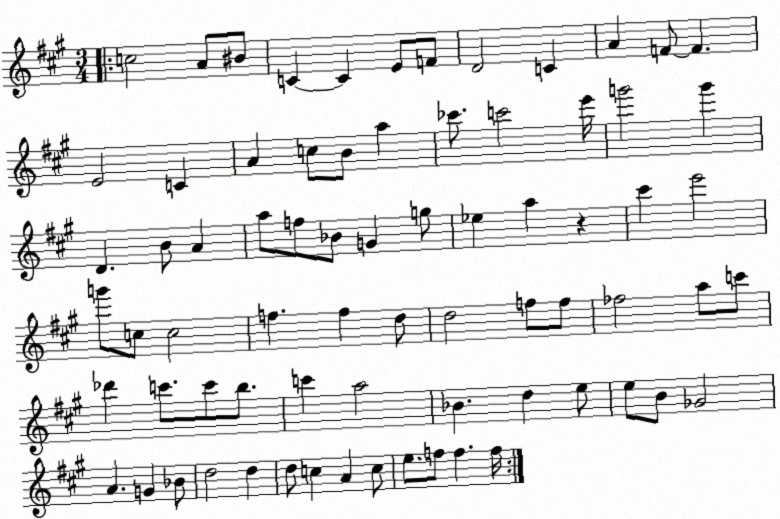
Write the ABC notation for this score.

X:1
T:
M:3/4
L:1/8
K:A
|: =c4 A ^B | =C2- =C2 E =F | D4 =C2 | A2 =F- =F3 |
E4 =C2 | A2 =c B a2 | _c'3/2 =c'4 e'/2 | =g'4 =g'2 |
D3 B A2 | a =f _B =G2 =g | _e2 a2 z2 | c'2 e'4 |
=g' =c =c4 | =f3 =f2 d | d4 =f =f | _f4 a =c' |
_d'2 =c'3/2 =c' b3/2 | =c'2 a4 | _B3 d2 e | e B _G4 |
A3 =G2 _B | d4 d2 | d =c2 A2 =c | e3/2 =f =f3 =f/2 :|